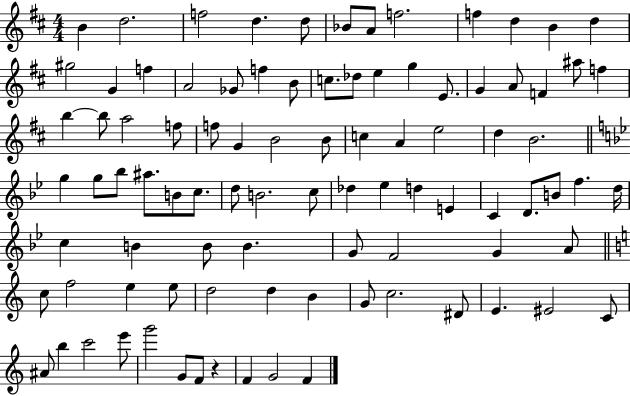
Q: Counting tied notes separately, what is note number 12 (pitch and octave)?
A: D5